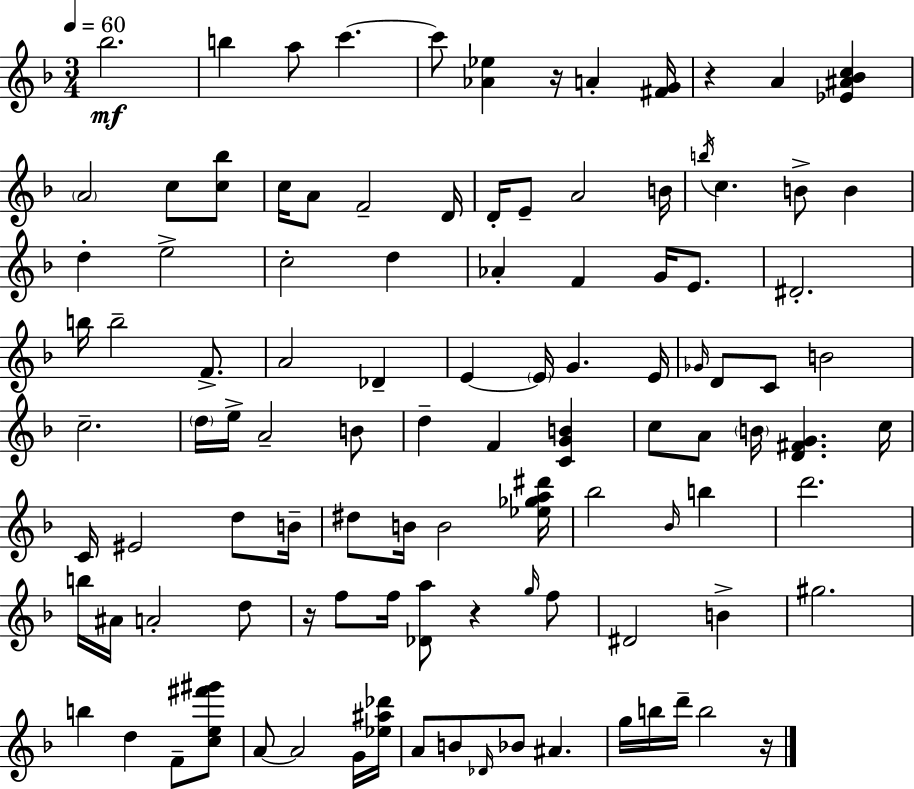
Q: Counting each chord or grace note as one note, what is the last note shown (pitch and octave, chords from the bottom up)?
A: B5